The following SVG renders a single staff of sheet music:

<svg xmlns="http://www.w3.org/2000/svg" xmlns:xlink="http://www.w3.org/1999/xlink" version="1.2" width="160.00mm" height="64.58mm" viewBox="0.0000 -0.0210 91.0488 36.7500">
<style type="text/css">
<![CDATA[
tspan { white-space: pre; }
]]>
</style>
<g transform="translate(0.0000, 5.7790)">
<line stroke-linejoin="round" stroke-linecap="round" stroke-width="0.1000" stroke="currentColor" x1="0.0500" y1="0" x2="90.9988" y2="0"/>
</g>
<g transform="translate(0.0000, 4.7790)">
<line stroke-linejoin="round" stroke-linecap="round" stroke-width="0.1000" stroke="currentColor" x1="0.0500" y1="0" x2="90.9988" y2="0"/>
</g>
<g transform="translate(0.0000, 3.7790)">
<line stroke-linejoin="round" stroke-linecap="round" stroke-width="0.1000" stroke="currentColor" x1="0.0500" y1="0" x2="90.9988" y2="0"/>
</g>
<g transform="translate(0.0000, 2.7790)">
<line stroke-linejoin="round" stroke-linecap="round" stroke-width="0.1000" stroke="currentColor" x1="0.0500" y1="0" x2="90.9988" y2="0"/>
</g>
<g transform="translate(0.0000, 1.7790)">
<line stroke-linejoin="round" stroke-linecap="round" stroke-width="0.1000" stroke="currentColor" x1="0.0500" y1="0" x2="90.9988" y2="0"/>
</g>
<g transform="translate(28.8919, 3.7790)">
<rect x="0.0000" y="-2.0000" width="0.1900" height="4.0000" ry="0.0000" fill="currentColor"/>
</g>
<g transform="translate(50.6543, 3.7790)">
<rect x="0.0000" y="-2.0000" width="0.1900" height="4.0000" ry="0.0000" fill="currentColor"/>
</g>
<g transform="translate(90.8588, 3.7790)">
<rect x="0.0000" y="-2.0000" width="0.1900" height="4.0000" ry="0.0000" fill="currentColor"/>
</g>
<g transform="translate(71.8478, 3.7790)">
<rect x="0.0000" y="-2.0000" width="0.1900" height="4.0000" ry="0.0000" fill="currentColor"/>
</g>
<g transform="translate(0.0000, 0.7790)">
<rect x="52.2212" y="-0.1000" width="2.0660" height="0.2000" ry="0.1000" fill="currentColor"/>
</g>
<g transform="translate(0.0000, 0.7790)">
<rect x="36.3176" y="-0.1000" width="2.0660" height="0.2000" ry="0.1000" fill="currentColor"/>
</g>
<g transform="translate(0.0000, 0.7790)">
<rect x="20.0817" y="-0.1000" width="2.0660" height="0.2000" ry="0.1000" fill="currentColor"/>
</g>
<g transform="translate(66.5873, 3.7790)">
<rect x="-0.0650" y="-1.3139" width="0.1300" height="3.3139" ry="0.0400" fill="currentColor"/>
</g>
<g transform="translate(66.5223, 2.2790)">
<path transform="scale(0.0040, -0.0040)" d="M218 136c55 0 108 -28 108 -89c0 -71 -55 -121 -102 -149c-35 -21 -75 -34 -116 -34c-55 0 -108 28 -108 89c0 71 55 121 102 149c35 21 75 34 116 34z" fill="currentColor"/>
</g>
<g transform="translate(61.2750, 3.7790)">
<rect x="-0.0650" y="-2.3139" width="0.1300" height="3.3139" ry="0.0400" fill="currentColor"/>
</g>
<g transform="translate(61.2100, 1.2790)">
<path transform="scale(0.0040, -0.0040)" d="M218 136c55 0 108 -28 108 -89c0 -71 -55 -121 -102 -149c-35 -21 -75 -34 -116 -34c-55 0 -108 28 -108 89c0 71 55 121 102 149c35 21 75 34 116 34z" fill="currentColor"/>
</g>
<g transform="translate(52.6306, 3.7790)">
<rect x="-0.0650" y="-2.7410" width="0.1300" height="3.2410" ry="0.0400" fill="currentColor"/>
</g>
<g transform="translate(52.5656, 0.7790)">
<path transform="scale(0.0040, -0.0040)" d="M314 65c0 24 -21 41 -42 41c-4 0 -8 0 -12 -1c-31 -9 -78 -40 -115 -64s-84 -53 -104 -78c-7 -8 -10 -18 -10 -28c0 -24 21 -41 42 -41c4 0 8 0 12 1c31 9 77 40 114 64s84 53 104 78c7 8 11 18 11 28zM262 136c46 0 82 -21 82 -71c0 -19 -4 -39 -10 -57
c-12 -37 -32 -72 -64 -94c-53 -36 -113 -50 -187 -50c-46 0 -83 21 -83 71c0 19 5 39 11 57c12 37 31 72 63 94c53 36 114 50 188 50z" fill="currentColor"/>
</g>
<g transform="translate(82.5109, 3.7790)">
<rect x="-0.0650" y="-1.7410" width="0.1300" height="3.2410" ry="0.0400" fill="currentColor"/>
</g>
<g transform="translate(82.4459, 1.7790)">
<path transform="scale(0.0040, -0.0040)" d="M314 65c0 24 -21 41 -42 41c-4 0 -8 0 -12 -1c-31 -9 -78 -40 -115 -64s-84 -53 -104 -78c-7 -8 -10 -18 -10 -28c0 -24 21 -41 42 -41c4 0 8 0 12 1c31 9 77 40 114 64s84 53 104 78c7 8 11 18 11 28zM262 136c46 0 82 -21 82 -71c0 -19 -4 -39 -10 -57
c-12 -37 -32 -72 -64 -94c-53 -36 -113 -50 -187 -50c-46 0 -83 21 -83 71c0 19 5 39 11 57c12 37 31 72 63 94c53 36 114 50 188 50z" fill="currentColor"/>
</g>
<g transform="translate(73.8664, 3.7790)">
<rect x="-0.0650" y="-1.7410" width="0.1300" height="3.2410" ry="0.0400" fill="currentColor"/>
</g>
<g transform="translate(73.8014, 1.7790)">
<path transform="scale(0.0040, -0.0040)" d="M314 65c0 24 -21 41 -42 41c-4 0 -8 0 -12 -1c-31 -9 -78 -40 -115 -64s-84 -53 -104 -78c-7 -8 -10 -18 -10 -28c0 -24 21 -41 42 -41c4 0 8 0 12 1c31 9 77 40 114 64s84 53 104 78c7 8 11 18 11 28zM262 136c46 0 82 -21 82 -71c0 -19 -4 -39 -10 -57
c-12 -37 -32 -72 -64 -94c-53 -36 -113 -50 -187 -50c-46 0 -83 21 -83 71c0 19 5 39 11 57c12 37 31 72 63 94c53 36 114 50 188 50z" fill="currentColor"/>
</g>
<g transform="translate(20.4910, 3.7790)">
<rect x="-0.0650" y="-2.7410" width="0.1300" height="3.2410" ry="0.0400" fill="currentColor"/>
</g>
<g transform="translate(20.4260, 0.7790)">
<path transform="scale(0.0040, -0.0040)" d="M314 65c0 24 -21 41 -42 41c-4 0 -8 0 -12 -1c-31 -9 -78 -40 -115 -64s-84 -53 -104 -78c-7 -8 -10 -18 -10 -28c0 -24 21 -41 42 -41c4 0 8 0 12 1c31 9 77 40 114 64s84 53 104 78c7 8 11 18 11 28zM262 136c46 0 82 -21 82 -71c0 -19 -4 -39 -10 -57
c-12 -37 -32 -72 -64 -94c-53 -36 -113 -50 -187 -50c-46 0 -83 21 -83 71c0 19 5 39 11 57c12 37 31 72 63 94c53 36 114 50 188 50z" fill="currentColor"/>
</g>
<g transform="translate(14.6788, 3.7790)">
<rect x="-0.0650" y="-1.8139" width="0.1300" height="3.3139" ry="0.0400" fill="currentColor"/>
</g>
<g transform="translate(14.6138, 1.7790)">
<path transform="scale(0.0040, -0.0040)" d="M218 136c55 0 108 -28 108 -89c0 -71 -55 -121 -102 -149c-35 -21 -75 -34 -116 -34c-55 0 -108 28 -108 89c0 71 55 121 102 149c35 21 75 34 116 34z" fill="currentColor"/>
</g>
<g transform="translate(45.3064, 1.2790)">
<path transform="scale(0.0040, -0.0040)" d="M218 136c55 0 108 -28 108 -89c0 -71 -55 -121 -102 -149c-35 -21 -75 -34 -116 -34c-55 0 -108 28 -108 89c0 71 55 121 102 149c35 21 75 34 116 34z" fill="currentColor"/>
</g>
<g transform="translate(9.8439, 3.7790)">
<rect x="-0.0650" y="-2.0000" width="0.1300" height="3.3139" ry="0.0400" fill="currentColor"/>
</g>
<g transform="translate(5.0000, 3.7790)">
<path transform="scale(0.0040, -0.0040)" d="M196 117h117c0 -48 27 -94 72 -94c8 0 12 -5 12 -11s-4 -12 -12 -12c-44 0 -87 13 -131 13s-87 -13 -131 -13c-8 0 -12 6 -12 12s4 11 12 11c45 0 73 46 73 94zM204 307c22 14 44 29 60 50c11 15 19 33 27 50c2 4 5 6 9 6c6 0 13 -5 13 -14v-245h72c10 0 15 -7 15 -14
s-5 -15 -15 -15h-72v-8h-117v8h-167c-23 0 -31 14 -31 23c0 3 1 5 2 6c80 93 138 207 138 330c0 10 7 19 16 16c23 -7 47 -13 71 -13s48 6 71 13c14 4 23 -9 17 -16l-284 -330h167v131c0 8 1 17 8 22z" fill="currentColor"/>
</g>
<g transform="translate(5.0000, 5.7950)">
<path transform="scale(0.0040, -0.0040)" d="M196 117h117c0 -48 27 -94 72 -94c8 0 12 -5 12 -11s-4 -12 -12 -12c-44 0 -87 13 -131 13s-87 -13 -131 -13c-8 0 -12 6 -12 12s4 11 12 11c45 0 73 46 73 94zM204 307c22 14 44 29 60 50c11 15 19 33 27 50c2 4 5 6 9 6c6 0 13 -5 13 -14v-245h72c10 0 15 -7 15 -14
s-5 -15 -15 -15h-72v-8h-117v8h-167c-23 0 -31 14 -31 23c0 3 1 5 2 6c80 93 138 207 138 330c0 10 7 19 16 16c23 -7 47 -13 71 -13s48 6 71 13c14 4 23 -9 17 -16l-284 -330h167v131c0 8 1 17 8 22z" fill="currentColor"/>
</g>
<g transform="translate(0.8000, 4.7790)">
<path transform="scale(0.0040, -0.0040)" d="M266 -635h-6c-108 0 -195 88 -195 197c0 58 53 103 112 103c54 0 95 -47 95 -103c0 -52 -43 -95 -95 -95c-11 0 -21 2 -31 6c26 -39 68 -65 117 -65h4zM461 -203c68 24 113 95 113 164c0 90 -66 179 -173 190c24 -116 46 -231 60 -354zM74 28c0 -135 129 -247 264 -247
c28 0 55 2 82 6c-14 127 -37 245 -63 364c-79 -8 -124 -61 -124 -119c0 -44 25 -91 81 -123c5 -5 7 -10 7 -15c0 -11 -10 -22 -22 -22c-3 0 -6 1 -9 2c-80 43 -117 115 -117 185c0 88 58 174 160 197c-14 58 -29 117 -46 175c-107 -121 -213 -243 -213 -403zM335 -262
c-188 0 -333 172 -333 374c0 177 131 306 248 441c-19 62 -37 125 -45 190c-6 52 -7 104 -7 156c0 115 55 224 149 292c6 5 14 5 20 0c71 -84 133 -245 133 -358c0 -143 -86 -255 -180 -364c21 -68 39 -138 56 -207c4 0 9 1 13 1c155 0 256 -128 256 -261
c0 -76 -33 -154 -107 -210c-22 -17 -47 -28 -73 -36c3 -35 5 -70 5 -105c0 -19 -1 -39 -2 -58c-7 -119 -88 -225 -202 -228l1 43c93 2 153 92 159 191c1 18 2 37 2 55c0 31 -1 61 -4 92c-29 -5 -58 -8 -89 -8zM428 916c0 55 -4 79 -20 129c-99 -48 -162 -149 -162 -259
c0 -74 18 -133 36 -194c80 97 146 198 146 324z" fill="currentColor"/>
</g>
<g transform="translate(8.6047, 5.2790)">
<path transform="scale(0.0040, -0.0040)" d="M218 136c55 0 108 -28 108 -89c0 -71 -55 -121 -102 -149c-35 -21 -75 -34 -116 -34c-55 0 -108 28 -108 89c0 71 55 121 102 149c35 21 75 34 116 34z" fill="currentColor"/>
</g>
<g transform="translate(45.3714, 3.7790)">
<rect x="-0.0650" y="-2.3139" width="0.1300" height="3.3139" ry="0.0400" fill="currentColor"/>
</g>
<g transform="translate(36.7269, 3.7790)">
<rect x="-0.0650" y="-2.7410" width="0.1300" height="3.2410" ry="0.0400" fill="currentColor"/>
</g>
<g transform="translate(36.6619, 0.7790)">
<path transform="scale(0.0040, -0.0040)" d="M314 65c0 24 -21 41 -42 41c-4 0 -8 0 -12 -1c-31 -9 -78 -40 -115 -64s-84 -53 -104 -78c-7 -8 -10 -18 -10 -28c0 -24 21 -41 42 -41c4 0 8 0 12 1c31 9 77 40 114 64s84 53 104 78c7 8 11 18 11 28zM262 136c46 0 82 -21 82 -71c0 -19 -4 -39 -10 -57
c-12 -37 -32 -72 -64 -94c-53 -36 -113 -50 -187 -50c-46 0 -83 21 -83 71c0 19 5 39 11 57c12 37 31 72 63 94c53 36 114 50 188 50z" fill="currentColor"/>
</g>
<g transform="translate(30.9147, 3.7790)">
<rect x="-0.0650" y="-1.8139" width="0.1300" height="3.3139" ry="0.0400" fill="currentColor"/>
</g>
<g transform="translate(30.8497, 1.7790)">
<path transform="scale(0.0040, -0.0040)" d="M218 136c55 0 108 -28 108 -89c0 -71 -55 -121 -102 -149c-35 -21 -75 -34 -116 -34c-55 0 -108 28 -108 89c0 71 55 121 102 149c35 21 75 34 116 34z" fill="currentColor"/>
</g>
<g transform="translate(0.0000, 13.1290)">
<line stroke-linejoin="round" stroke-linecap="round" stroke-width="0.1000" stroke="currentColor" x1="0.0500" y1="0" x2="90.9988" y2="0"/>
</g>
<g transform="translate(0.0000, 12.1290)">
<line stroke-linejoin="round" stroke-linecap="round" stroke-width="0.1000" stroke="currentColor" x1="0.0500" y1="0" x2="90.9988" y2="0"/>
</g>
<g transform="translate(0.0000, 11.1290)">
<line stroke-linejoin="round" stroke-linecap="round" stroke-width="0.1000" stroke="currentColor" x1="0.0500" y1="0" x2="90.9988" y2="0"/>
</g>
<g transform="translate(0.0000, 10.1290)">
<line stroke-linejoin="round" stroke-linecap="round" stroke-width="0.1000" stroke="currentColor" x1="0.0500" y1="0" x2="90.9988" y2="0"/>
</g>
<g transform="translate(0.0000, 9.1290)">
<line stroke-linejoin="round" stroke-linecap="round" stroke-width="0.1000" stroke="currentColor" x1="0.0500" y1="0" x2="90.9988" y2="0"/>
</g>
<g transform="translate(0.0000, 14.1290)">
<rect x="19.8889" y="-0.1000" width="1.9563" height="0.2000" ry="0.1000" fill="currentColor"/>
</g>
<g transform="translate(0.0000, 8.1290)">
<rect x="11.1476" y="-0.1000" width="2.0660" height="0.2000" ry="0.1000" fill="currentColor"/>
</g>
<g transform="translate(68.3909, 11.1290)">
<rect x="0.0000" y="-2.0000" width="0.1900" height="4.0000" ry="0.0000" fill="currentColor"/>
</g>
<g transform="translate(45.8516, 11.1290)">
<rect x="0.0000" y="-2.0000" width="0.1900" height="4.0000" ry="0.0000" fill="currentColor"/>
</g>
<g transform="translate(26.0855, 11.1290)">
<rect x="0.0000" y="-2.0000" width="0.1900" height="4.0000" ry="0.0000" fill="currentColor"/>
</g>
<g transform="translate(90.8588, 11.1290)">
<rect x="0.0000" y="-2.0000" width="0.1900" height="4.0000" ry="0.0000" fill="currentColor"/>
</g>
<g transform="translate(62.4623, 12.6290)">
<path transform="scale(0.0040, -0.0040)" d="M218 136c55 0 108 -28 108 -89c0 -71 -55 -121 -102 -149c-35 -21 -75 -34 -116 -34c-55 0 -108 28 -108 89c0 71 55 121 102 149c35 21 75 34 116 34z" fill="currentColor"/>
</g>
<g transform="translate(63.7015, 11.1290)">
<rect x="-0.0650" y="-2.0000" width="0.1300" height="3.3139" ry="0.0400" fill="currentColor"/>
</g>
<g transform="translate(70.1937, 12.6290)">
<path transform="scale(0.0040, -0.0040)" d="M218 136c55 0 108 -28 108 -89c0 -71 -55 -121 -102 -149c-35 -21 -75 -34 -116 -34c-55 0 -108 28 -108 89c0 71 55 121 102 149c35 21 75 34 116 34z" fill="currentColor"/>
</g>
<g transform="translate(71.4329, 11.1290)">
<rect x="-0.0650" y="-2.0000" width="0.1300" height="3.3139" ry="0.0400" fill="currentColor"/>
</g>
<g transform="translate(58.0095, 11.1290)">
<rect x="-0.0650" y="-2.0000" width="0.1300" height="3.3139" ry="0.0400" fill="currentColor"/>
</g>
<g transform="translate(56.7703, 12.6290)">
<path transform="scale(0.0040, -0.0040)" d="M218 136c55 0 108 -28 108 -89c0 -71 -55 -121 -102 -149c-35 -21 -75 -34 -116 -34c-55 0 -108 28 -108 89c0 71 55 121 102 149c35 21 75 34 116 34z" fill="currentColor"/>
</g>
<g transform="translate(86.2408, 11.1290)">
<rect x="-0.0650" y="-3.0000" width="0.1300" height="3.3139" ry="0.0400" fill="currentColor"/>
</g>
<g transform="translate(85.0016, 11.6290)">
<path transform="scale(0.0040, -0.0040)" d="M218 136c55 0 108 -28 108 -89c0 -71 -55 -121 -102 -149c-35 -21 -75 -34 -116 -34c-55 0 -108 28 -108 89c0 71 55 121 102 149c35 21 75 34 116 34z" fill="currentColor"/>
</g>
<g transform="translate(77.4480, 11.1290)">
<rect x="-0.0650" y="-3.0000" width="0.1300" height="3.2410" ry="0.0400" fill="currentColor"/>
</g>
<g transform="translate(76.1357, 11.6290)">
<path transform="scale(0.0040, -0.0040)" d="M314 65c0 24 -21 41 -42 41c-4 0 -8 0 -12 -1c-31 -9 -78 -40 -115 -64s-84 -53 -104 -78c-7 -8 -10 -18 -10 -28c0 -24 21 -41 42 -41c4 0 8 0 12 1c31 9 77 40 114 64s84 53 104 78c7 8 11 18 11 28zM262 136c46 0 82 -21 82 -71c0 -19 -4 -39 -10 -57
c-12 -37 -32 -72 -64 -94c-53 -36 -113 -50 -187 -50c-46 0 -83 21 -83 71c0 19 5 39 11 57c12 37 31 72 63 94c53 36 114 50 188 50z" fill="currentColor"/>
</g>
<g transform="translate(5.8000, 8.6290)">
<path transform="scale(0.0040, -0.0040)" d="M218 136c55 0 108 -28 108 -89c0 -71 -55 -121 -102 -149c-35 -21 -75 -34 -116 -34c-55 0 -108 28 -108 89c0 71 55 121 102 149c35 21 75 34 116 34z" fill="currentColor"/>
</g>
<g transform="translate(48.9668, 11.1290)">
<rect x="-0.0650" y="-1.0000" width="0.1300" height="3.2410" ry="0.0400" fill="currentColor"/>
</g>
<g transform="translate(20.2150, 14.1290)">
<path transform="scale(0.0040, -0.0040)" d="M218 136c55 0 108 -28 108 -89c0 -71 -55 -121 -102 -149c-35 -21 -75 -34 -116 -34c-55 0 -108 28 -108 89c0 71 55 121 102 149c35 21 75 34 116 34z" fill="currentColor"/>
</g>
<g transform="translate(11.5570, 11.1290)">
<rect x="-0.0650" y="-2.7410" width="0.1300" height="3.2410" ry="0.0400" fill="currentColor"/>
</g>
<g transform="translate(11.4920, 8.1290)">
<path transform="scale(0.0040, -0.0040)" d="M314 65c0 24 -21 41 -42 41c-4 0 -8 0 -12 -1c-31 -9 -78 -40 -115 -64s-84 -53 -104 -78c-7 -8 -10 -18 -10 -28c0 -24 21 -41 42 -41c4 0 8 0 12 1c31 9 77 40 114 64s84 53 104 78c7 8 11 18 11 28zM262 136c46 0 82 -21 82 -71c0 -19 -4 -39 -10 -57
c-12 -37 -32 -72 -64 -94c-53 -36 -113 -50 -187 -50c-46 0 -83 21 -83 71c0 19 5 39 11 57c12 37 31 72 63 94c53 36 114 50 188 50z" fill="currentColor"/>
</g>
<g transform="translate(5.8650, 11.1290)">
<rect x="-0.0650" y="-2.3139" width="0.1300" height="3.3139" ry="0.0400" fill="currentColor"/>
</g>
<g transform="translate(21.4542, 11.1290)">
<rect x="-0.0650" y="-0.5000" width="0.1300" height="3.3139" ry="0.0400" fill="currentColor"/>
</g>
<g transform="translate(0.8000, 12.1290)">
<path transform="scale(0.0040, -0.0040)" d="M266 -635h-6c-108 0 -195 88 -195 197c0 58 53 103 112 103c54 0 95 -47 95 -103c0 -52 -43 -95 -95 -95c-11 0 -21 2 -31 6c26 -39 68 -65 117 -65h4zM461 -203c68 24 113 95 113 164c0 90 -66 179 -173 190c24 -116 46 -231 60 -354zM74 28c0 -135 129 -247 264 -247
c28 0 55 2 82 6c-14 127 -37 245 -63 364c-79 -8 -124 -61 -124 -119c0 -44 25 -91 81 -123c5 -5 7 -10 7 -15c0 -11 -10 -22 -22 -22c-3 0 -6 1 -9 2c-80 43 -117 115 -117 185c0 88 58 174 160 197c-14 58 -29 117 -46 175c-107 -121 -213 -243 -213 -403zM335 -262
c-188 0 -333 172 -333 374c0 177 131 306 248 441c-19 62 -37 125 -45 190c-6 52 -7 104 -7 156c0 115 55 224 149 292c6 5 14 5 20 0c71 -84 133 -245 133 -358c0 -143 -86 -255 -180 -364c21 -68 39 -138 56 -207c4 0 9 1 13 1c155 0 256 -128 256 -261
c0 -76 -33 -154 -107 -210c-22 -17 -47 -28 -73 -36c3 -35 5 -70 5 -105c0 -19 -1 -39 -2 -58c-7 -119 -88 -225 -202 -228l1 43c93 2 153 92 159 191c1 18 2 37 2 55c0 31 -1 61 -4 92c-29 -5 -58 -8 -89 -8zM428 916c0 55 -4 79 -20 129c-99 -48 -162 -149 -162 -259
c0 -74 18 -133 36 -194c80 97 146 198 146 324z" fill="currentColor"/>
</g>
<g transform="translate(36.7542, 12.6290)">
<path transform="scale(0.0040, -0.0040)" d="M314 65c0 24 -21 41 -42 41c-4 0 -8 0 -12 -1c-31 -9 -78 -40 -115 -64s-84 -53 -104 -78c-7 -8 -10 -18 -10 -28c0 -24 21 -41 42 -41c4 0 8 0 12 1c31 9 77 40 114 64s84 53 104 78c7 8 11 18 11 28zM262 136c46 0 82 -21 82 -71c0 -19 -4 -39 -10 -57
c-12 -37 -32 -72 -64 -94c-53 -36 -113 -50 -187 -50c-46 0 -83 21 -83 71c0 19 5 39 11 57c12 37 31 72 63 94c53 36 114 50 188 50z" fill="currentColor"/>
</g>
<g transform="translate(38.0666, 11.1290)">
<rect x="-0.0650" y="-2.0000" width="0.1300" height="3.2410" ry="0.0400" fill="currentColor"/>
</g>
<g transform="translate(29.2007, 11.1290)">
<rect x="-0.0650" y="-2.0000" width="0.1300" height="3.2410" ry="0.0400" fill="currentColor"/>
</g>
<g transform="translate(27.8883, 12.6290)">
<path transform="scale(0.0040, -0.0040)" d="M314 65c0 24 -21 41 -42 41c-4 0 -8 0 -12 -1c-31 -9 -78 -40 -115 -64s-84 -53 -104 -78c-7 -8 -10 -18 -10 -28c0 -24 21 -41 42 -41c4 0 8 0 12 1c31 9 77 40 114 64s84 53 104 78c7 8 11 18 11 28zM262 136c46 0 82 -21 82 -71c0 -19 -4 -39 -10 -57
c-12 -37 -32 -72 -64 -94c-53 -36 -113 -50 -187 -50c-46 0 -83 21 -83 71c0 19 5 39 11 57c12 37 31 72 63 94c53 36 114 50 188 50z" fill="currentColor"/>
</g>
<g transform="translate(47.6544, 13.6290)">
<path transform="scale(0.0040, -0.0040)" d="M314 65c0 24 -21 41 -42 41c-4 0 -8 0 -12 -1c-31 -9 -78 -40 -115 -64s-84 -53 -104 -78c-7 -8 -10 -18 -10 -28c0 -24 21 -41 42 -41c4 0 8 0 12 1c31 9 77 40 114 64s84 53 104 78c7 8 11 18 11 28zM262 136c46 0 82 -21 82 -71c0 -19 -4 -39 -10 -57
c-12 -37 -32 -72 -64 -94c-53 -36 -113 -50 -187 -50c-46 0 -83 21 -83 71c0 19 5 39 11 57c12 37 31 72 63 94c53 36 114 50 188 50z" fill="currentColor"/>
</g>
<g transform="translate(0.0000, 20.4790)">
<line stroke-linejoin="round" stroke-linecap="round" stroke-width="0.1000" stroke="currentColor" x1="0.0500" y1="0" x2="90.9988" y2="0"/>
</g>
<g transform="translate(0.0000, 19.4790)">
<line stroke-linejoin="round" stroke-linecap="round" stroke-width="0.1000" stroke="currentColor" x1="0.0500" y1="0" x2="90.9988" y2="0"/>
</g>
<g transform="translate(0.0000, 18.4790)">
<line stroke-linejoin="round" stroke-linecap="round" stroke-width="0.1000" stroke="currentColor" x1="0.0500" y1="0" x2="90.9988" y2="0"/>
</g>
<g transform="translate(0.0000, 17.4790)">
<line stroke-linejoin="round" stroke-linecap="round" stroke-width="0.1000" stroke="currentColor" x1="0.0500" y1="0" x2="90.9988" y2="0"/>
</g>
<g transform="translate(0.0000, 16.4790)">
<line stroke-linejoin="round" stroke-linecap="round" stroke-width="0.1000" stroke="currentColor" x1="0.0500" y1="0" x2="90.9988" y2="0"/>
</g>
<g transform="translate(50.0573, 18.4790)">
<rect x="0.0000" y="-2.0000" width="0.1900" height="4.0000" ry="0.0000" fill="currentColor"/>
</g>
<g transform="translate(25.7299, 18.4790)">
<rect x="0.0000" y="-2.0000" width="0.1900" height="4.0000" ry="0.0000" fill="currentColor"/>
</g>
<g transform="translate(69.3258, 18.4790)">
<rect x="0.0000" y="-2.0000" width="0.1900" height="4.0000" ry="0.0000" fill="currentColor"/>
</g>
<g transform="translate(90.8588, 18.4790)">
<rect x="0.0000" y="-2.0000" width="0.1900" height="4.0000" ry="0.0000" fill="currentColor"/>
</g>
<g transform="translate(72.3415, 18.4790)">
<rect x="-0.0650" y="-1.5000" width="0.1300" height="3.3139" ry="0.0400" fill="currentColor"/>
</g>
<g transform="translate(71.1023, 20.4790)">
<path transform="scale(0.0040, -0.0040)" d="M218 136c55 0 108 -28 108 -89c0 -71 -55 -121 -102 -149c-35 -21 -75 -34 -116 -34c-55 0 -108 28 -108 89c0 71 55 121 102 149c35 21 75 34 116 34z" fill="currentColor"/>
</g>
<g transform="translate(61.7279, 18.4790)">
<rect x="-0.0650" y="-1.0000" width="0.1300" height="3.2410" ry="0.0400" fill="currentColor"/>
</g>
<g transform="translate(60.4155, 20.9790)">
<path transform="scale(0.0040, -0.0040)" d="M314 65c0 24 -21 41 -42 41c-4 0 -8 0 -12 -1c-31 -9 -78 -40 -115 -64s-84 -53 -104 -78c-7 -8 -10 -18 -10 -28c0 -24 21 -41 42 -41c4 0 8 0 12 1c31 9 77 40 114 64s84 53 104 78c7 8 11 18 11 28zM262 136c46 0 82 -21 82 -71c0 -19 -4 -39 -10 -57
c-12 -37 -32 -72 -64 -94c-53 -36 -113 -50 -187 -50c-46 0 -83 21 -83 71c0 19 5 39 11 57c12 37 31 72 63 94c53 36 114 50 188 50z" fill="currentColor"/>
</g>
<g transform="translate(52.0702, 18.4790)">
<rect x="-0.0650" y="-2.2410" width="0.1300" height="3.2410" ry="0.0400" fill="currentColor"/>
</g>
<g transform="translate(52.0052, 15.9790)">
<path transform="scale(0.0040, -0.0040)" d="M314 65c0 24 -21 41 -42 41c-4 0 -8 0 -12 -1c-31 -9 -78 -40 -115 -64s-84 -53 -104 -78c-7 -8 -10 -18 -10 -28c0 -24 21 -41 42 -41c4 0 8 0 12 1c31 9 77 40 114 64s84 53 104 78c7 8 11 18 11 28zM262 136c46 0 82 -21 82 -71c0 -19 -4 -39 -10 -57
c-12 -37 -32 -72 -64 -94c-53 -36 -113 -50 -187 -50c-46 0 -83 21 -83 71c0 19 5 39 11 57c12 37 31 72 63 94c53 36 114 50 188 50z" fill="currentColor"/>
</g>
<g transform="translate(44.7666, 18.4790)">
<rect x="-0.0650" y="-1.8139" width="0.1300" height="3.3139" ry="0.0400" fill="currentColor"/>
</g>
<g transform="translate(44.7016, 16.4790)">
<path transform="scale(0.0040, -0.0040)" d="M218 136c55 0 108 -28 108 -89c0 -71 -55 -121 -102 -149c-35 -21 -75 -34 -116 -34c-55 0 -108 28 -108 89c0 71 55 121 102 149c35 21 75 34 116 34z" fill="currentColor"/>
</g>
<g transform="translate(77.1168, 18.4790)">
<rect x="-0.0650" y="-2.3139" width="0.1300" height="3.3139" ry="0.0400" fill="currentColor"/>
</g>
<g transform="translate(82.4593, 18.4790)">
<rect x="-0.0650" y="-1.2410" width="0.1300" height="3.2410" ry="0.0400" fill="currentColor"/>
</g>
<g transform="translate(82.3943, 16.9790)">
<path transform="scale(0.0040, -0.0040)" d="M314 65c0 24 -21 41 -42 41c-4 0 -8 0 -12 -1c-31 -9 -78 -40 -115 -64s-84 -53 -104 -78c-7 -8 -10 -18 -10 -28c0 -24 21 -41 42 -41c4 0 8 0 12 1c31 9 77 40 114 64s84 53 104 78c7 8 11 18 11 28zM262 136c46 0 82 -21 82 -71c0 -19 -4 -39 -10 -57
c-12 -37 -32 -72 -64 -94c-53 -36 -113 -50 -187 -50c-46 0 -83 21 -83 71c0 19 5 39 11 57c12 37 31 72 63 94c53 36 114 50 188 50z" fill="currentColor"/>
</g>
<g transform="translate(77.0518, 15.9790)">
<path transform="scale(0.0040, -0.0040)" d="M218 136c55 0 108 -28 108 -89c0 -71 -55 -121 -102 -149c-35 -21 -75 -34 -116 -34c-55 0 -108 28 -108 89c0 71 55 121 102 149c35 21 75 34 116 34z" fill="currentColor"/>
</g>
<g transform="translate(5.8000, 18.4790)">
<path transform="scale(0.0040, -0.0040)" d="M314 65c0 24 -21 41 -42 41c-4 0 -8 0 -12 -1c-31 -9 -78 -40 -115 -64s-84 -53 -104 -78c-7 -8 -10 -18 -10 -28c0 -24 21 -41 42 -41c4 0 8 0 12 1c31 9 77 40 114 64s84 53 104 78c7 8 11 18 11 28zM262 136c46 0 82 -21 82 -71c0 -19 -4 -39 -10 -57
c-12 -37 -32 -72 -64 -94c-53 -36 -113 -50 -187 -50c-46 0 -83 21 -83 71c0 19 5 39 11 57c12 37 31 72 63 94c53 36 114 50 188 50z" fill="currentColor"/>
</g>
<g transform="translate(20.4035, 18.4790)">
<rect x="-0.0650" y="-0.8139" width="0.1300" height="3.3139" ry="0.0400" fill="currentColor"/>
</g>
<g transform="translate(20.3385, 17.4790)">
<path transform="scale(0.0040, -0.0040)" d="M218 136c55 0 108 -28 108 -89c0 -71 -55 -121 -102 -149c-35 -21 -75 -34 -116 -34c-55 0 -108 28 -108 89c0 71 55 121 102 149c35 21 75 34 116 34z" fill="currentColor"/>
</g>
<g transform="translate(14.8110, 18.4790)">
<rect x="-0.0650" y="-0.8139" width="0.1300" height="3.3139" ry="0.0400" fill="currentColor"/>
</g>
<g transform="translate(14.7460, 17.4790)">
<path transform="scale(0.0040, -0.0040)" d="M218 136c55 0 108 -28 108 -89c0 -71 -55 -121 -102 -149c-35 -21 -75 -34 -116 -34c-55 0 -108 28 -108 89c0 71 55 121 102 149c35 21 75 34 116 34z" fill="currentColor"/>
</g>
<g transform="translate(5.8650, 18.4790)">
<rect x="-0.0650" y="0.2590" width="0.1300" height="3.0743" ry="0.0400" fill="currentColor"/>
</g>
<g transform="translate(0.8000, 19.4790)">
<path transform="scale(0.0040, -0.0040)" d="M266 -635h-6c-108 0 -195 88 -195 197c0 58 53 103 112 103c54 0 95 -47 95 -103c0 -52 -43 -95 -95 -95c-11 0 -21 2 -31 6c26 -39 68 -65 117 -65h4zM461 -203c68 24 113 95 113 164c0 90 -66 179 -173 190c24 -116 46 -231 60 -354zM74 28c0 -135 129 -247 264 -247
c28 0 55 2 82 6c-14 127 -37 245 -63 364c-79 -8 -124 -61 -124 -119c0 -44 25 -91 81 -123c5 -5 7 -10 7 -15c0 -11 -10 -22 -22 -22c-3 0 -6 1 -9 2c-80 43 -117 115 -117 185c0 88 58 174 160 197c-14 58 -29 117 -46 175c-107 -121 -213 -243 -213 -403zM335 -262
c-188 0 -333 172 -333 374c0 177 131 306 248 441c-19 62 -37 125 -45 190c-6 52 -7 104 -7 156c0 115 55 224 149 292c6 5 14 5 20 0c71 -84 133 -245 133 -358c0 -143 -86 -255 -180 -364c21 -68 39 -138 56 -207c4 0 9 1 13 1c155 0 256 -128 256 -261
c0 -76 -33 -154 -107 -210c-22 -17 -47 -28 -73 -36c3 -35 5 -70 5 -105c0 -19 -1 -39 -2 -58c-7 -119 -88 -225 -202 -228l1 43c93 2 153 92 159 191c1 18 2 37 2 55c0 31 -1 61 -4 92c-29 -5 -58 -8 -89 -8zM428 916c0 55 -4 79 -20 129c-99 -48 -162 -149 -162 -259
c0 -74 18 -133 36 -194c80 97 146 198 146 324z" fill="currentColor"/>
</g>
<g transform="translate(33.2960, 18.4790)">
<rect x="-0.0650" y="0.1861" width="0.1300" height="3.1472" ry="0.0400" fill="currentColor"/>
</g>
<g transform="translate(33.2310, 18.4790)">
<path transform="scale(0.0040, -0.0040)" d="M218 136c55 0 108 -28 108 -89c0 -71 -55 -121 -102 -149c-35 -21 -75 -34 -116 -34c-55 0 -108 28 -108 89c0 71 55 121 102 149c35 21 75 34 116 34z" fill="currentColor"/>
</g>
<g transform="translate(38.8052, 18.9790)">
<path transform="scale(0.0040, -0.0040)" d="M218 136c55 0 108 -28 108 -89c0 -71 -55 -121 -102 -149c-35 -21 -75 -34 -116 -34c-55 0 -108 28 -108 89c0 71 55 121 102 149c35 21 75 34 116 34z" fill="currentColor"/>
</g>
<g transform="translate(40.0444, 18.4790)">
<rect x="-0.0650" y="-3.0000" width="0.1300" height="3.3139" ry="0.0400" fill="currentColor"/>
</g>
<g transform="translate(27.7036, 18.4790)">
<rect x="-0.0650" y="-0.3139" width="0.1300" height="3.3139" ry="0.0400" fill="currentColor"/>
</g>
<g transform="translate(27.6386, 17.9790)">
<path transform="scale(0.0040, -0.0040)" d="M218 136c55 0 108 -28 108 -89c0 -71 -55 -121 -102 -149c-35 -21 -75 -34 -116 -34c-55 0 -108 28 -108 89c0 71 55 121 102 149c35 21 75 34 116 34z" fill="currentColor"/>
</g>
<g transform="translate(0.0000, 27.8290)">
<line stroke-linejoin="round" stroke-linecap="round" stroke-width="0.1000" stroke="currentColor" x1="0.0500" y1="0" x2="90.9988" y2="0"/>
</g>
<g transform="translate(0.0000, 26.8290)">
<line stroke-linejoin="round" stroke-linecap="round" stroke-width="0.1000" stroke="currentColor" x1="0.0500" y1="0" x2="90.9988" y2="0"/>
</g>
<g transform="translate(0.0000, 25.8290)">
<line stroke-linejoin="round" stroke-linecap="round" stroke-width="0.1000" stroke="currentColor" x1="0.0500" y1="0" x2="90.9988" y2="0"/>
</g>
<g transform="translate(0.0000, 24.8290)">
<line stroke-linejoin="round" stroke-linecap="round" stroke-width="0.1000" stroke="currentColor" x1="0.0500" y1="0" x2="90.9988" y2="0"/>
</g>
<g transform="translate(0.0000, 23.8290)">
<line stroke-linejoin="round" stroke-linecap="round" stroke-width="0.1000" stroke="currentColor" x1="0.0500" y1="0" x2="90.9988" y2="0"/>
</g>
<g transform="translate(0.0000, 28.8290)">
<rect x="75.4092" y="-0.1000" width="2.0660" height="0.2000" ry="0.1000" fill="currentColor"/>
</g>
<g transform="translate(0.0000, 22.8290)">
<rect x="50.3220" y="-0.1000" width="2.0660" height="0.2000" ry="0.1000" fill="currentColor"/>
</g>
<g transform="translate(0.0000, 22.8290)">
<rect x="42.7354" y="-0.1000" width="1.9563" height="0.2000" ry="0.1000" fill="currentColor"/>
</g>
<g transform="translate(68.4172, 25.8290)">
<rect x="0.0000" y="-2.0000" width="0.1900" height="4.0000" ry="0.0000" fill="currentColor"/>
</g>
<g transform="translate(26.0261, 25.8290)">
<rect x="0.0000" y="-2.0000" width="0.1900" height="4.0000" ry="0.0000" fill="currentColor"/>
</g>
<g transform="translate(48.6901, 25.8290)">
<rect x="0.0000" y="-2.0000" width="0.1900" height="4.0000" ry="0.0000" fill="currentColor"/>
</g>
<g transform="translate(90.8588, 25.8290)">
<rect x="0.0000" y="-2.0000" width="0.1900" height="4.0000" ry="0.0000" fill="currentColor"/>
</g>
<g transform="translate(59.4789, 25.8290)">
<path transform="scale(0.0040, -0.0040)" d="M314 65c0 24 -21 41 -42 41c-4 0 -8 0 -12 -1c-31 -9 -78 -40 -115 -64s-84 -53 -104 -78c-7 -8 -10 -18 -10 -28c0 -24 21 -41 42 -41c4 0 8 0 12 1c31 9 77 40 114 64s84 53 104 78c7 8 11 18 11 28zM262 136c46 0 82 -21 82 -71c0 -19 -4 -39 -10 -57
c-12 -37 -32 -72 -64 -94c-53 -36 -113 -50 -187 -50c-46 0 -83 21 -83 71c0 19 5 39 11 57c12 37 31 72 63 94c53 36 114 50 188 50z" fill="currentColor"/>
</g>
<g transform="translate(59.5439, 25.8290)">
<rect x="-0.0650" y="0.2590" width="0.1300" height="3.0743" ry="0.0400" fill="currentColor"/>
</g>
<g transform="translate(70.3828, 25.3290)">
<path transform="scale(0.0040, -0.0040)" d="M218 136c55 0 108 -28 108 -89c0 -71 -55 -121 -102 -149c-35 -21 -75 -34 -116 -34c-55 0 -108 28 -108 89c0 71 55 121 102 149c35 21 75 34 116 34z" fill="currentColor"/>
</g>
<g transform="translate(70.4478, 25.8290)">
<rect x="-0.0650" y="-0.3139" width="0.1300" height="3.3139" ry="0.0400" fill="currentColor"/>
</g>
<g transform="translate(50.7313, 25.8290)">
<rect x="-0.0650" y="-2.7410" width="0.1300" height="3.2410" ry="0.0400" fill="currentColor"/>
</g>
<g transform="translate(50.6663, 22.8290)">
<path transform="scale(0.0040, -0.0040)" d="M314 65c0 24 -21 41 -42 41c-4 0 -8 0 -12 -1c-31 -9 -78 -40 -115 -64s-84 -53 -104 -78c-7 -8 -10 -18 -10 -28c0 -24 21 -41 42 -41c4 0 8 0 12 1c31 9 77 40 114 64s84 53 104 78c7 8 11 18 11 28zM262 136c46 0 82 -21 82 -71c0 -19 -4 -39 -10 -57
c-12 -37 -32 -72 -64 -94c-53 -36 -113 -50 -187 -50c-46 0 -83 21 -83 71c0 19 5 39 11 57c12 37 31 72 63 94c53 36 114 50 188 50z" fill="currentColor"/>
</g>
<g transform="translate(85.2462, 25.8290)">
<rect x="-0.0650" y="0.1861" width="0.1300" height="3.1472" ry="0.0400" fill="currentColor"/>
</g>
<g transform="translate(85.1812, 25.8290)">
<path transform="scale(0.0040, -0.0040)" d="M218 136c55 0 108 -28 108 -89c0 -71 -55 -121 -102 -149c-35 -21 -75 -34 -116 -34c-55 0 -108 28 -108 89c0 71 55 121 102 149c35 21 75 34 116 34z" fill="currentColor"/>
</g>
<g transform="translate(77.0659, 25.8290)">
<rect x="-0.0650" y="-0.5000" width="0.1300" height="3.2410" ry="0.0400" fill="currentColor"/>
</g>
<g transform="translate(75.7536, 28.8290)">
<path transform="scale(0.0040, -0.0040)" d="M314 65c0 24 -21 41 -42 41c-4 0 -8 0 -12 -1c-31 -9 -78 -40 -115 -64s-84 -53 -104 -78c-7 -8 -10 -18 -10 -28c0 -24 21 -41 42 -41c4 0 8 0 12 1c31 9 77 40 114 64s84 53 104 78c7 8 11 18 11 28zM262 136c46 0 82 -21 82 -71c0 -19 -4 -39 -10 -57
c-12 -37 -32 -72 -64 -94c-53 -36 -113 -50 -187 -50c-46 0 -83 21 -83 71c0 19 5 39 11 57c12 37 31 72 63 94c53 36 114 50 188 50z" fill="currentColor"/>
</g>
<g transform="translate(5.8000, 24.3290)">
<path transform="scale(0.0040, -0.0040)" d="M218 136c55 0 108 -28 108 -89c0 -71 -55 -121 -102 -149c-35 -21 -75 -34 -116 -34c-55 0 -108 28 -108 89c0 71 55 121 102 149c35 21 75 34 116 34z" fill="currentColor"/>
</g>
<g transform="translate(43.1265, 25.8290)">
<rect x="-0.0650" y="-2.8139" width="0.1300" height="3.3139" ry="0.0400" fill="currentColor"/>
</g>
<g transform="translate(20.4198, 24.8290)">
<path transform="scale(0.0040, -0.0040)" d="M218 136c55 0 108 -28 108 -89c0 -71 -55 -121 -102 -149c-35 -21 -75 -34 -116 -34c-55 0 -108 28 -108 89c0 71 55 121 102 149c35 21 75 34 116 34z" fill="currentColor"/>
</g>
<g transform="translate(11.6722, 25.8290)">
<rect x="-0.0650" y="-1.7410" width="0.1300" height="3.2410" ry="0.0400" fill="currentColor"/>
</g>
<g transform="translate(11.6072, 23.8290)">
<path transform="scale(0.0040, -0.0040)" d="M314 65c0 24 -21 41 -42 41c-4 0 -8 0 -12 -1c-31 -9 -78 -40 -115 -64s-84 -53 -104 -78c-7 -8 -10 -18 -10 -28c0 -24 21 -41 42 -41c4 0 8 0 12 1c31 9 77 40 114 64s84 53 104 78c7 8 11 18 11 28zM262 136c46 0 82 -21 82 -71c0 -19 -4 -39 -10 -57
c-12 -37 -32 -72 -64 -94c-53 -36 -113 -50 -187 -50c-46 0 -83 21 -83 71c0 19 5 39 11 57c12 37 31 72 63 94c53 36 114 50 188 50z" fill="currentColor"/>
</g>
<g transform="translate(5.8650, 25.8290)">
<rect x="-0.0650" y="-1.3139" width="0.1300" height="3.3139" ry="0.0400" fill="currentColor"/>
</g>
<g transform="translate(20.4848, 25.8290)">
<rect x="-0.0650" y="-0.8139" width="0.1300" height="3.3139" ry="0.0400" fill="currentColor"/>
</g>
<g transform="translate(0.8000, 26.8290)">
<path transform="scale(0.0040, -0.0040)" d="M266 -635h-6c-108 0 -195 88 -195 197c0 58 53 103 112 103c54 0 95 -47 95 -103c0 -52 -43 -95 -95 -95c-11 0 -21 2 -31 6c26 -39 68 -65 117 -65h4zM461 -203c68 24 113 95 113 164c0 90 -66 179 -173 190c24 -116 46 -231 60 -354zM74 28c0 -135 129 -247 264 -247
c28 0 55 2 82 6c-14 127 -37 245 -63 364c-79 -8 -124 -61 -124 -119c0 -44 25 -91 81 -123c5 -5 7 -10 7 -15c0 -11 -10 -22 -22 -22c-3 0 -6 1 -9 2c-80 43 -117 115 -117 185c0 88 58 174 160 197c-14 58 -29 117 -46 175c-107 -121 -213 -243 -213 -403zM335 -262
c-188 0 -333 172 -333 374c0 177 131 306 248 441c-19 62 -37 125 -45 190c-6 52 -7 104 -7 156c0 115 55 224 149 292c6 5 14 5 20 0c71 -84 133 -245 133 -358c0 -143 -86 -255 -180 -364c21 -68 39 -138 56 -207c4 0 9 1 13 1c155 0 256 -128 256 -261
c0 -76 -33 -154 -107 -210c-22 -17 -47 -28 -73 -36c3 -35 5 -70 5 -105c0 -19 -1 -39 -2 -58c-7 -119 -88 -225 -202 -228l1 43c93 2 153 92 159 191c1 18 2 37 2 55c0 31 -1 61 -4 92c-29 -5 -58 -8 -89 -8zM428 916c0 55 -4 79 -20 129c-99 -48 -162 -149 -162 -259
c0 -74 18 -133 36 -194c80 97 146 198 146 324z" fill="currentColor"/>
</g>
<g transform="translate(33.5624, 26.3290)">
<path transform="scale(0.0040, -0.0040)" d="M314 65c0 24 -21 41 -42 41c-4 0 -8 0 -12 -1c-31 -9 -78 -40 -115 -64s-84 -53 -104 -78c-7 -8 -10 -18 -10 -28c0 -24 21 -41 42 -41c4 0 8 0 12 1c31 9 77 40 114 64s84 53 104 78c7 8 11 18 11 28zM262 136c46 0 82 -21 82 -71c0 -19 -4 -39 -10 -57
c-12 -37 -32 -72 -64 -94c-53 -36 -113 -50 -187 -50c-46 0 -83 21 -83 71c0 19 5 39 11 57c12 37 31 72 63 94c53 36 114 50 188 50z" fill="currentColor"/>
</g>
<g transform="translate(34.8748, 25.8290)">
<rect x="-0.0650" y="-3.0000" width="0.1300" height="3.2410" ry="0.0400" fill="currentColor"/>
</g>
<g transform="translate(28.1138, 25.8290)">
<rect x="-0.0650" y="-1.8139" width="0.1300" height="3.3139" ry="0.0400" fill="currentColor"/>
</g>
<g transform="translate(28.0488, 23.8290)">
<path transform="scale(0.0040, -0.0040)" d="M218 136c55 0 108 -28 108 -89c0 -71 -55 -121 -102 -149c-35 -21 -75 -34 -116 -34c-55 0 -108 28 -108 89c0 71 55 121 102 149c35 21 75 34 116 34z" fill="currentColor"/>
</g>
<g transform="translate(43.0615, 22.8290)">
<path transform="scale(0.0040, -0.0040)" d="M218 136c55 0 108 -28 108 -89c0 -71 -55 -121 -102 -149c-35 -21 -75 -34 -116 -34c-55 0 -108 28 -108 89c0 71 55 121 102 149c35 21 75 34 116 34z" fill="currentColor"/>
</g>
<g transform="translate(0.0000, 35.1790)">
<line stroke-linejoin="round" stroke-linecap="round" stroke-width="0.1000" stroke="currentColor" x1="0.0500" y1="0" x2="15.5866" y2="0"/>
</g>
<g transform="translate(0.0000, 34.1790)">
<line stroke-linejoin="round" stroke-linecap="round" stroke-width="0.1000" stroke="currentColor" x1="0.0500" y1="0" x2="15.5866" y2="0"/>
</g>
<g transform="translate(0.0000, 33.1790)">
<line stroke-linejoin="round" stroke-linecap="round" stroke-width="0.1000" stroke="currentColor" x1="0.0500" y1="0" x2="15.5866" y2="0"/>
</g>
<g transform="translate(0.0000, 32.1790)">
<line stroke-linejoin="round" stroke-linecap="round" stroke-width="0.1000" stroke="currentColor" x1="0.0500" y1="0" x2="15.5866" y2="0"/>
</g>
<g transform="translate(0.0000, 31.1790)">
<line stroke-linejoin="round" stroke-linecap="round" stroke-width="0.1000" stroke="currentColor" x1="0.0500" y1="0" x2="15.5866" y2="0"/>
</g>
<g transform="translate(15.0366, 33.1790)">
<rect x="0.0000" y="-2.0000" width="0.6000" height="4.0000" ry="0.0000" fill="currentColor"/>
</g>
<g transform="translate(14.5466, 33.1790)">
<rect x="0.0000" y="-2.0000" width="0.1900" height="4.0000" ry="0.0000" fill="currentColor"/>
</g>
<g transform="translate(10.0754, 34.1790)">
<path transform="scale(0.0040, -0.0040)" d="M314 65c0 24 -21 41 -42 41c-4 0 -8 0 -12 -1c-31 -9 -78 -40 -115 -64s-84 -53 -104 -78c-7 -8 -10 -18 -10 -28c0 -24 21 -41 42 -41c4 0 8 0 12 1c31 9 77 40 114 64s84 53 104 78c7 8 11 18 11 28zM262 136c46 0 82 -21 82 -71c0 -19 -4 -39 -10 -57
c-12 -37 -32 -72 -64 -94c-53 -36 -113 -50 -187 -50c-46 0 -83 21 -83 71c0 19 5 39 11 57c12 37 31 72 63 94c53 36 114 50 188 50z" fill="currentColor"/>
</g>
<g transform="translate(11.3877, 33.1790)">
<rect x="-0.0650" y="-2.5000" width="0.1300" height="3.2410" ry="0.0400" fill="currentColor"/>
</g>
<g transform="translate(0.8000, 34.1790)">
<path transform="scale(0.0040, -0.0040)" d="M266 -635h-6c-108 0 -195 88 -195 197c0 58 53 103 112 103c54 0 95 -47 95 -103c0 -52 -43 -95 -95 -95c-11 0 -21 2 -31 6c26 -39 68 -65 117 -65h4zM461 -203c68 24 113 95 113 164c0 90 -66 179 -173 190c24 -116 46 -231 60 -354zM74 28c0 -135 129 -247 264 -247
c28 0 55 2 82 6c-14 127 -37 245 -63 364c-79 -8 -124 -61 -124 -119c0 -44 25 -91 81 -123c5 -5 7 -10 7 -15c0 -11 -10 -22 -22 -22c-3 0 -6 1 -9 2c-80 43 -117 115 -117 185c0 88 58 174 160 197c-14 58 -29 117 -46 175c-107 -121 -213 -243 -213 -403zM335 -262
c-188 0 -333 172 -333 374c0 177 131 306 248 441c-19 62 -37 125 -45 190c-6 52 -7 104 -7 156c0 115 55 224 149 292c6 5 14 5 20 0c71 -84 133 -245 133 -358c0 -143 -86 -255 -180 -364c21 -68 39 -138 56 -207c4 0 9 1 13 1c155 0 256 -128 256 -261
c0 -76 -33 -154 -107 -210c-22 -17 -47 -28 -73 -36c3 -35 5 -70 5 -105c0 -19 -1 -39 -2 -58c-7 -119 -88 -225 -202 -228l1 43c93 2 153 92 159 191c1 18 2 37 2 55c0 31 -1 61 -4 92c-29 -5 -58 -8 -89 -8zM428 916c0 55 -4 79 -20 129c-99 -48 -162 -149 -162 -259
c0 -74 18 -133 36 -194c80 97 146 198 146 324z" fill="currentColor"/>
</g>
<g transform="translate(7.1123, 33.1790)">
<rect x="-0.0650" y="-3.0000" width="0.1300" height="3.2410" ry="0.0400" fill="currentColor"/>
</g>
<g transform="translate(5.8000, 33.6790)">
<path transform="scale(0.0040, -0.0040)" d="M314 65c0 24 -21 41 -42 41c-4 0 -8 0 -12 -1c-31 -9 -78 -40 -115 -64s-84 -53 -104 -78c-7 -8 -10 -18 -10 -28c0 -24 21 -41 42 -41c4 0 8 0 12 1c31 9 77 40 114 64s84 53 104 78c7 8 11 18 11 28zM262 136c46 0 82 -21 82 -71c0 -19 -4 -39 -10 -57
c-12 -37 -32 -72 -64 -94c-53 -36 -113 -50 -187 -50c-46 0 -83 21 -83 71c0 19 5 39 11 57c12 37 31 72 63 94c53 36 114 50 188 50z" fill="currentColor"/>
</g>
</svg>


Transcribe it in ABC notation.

X:1
T:
M:4/4
L:1/8
K:C
F2 f2 a4 | f2 a4 g2 | a4 g2 e2 | f4 f4 |
g2 a4 C2 | F4 F4 | D4 F2 F2 | F2 A4 A2 |
B4 d2 d2 | c2 B2 A2 f2 | g4 D4 | E2 g2 e4 |
e2 f4 d2 | f2 A4 a2 | a4 B4 | c2 C4 B2 |
A4 G4 |]